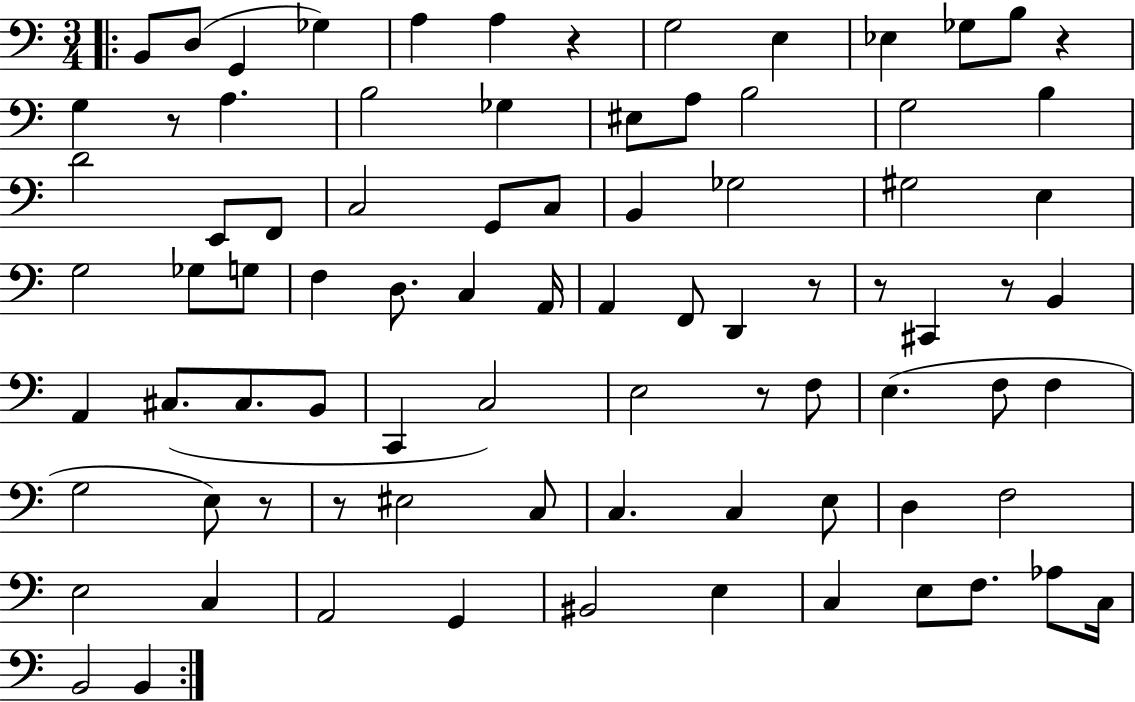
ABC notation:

X:1
T:
M:3/4
L:1/8
K:C clef=bass
|: B,, (D, G,,2 _G,2) | A,2 A,2 z2 | G,4 E,2 | _E,2 _G, B, z2 |
G,2 z A,3 | B,4 _G,2 | ^E, A, B,4 | G,4 B,2 |
D4 E,, F,, | C,4 G,, C, | B,,2 _G,4 | ^G,4 E,2 |
G,4 _G, =G, | F,2 D,3/2 C,2 A,,/2 | A,,2 F,, D,,2 z | z ^C,,2 z B,,2 |
A,,2 (^C,3/2 ^C,3/2 B,, | C,,2 C,4) | E,4 z F, | (E,3 F, F,2 |
G,4 E,) z | z ^E,4 C, | C,3 C,2 E, | D,2 F,4 |
E,4 C,2 | A,,4 G,,2 | ^B,,4 E,2 | C,2 E, F,3/2 _A, C,/2 |
B,,4 B,,2 :|